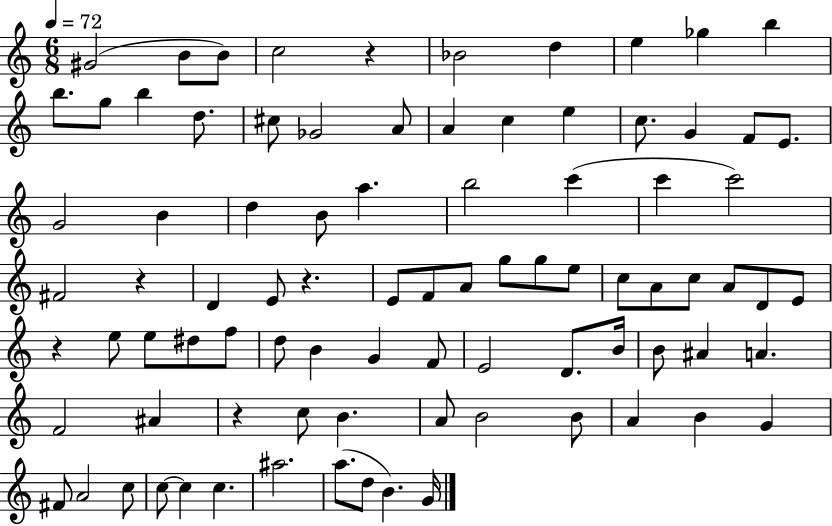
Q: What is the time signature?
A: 6/8